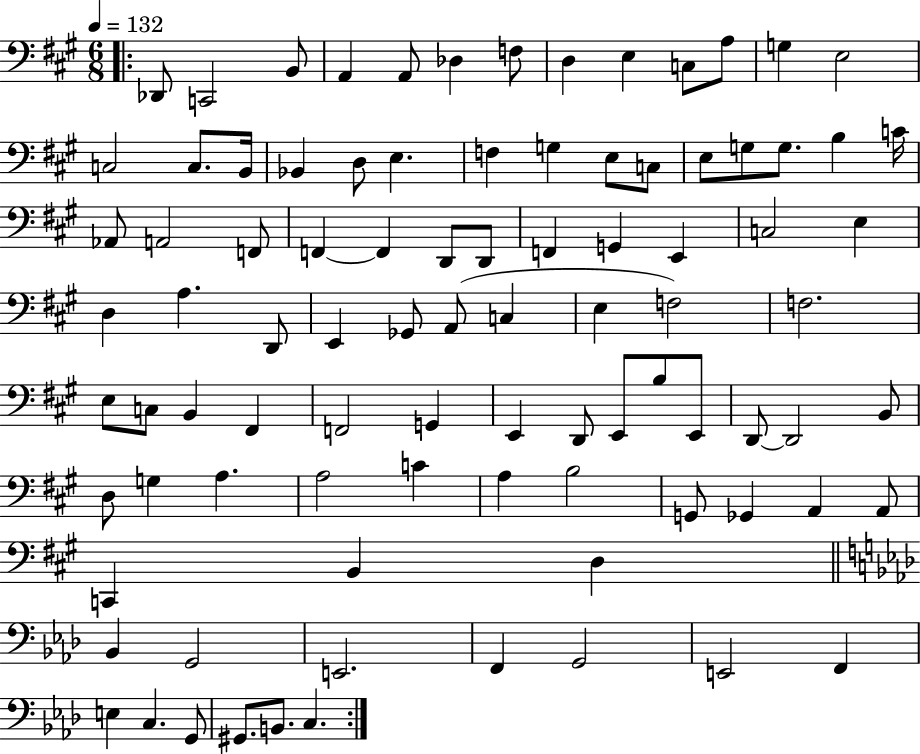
Db2/e C2/h B2/e A2/q A2/e Db3/q F3/e D3/q E3/q C3/e A3/e G3/q E3/h C3/h C3/e. B2/s Bb2/q D3/e E3/q. F3/q G3/q E3/e C3/e E3/e G3/e G3/e. B3/q C4/s Ab2/e A2/h F2/e F2/q F2/q D2/e D2/e F2/q G2/q E2/q C3/h E3/q D3/q A3/q. D2/e E2/q Gb2/e A2/e C3/q E3/q F3/h F3/h. E3/e C3/e B2/q F#2/q F2/h G2/q E2/q D2/e E2/e B3/e E2/e D2/e D2/h B2/e D3/e G3/q A3/q. A3/h C4/q A3/q B3/h G2/e Gb2/q A2/q A2/e C2/q B2/q D3/q Bb2/q G2/h E2/h. F2/q G2/h E2/h F2/q E3/q C3/q. G2/e G#2/e. B2/e. C3/q.